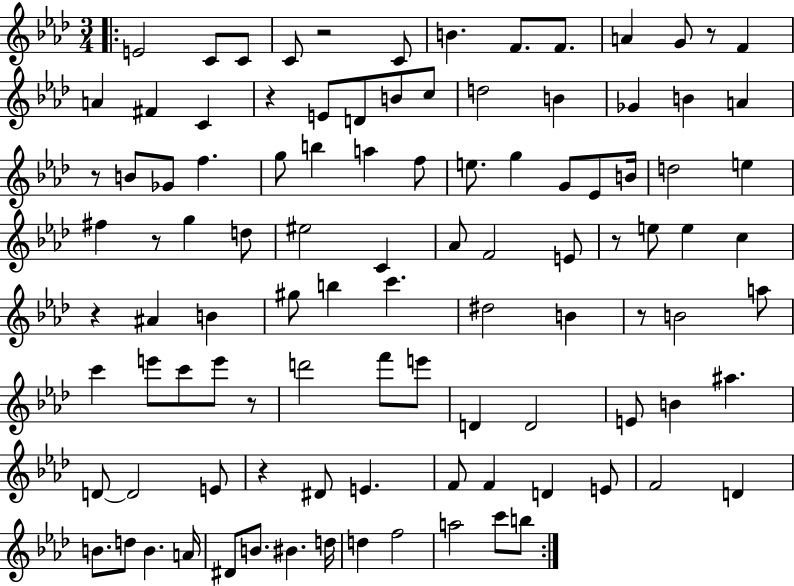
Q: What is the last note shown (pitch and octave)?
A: B5